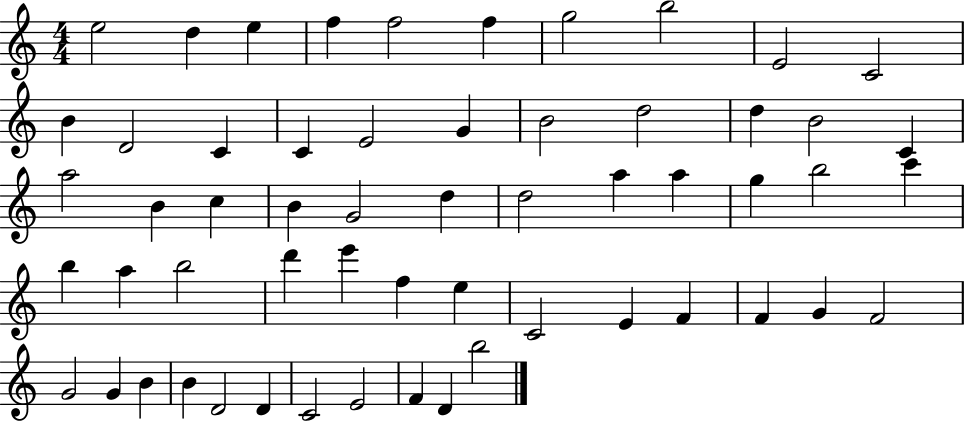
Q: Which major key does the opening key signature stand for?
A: C major